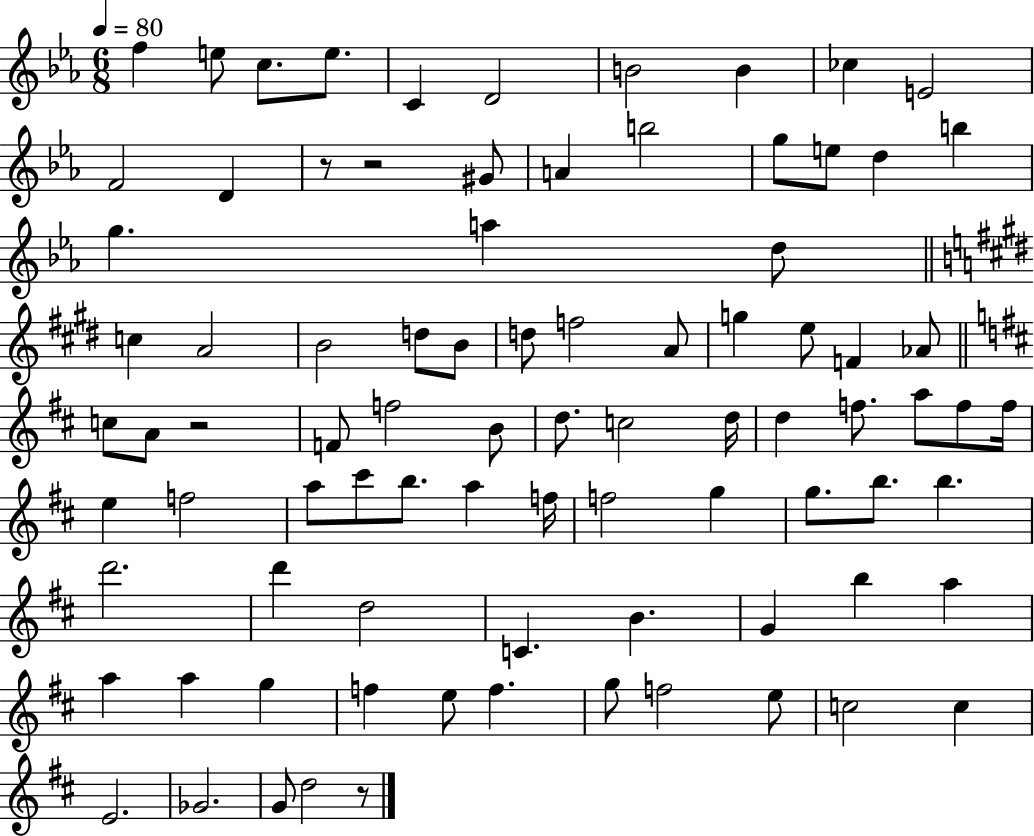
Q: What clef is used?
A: treble